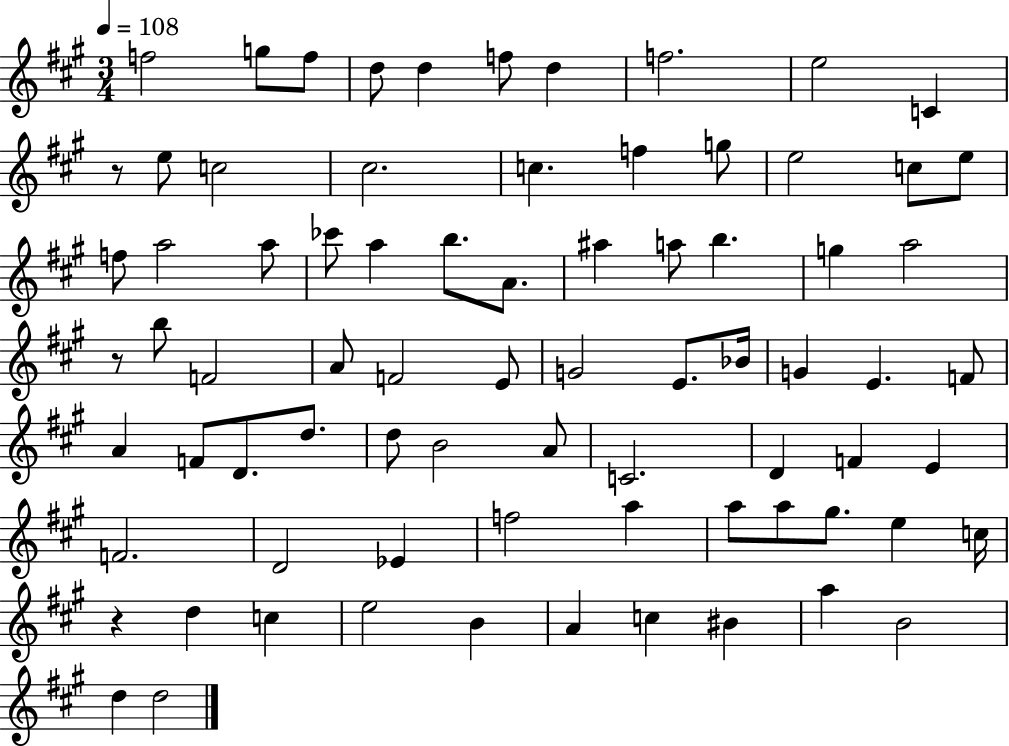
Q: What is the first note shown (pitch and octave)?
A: F5